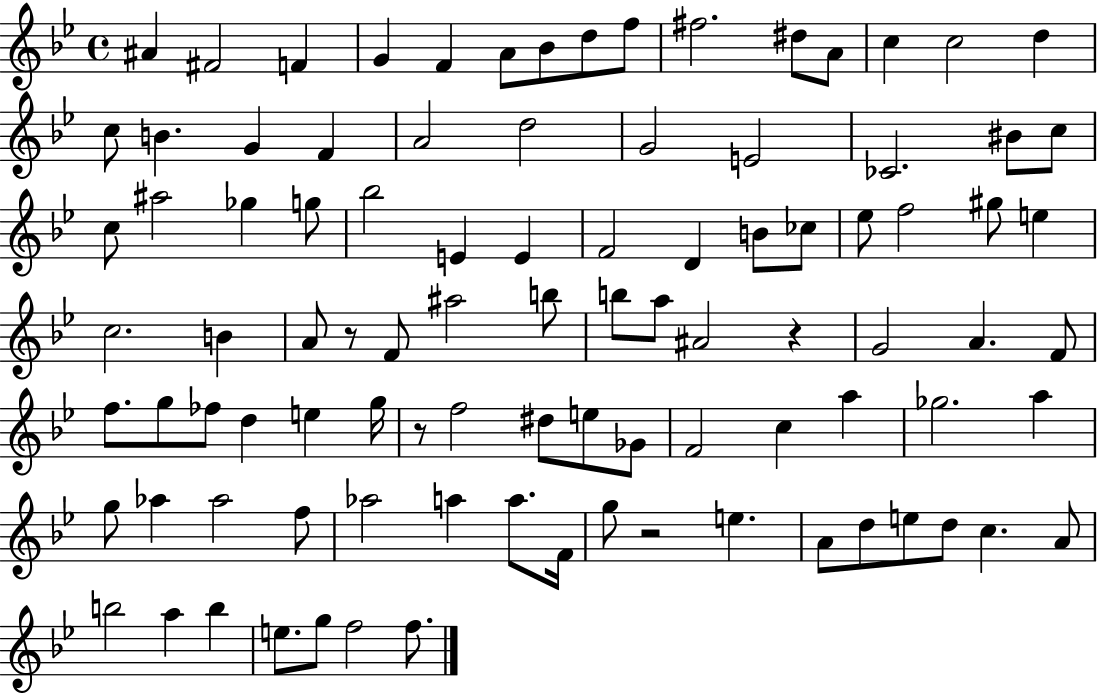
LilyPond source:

{
  \clef treble
  \time 4/4
  \defaultTimeSignature
  \key bes \major
  ais'4 fis'2 f'4 | g'4 f'4 a'8 bes'8 d''8 f''8 | fis''2. dis''8 a'8 | c''4 c''2 d''4 | \break c''8 b'4. g'4 f'4 | a'2 d''2 | g'2 e'2 | ces'2. bis'8 c''8 | \break c''8 ais''2 ges''4 g''8 | bes''2 e'4 e'4 | f'2 d'4 b'8 ces''8 | ees''8 f''2 gis''8 e''4 | \break c''2. b'4 | a'8 r8 f'8 ais''2 b''8 | b''8 a''8 ais'2 r4 | g'2 a'4. f'8 | \break f''8. g''8 fes''8 d''4 e''4 g''16 | r8 f''2 dis''8 e''8 ges'8 | f'2 c''4 a''4 | ges''2. a''4 | \break g''8 aes''4 aes''2 f''8 | aes''2 a''4 a''8. f'16 | g''8 r2 e''4. | a'8 d''8 e''8 d''8 c''4. a'8 | \break b''2 a''4 b''4 | e''8. g''8 f''2 f''8. | \bar "|."
}